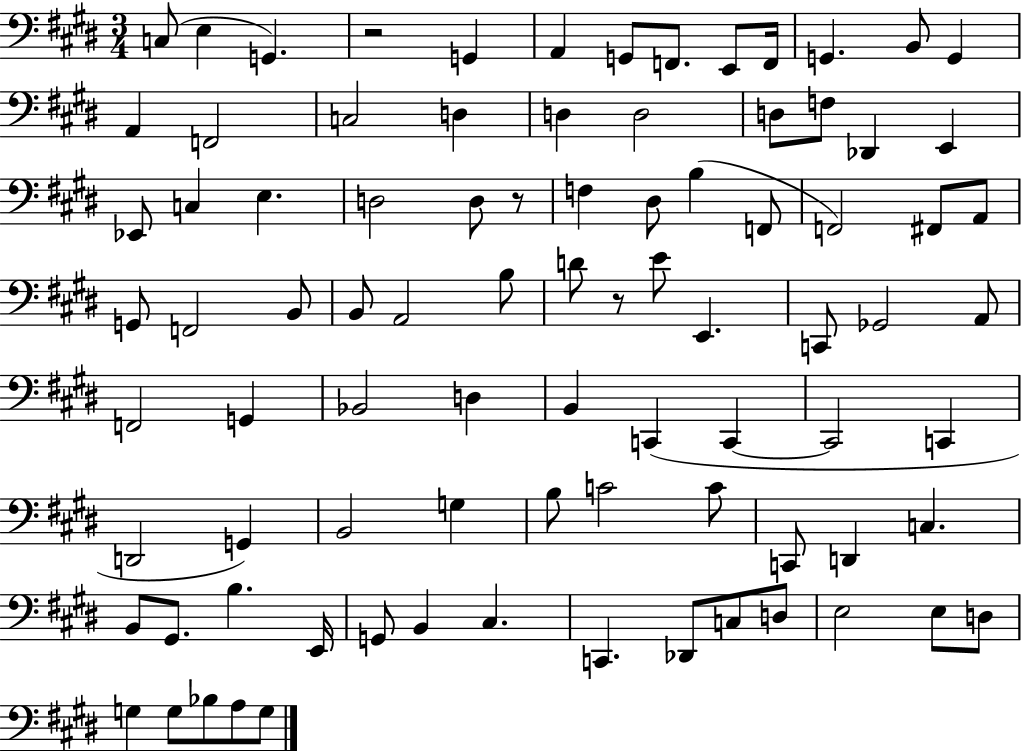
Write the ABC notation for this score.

X:1
T:
M:3/4
L:1/8
K:E clef=bass
(=C, E,2 =G,,3) | z4 =G,,2 | A,,2 =G,, =F,,3/2 E,, =F,,/2 | =G,,3 B,, =G,,2 |
A,,2 =F,,4 | =C,4 =D,2 | =D,2 =D,4 | =D, =F, _D,,2 E,,2 |
_E,, =C,2 =E,3 | =D,4 =D, z | =F,2 D, (B,2 =F,, | =F,,4) ^F,, A,, |
=G,, =F,,4 B,, | B,, A,,4 B, | =D z E E,,3 | =C,, _G,,4 A,, |
=F,,4 =G,,2 | _B,,4 =D,2 | B,,2 (=C,,2 =C,,2- | =C,,4 =C,,2 |
=D,,4 =G,,2) | B,,4 =G,2 | B, =C4 =C | =C,, =D,,2 =C,3 |
B,, G,,3/2 B,3 E,,/2 | =G,, B,,2 C,3 | =C,,3 _D,, =C, =D, | E,4 E, =D, |
=G,2 =G, _B, A, =G, |]